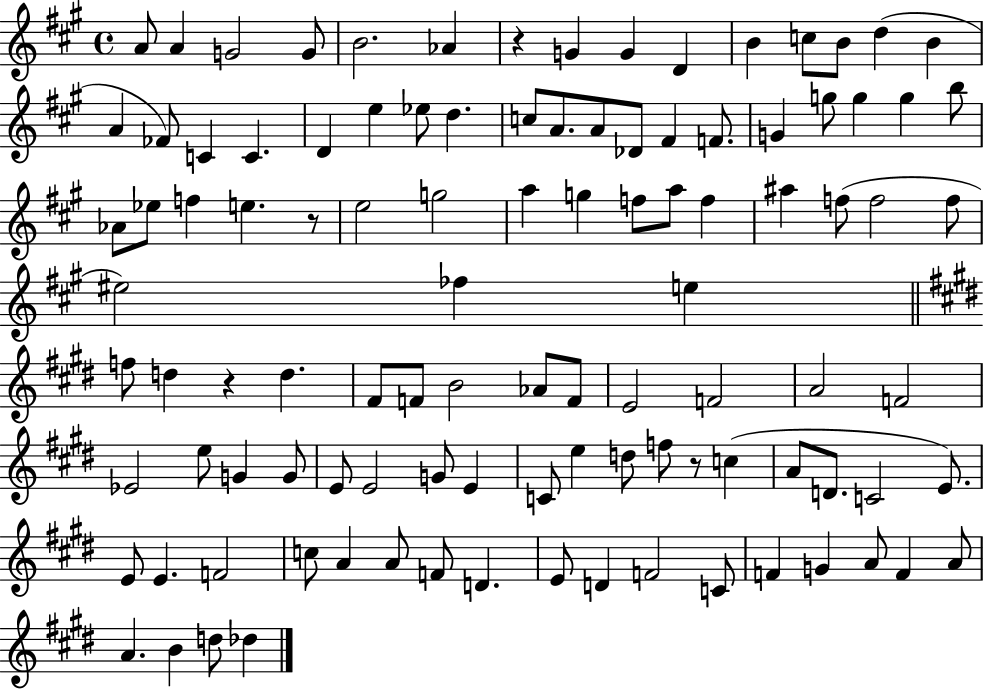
X:1
T:
M:C
L:1/8
K:A
A A2 =G4 =G | B6 _A2 | z2 =G2 =G2 D2 | B2 =c B (d2 B2 |
A2 _F) =C2 =C3 | D2 e2 _e d3 | =c A3/2 A _D F2 =F3/2 | =G2 =g =g2 =g2 b |
_A _e =f2 =e3 z | e4 =g4 | a2 =g2 =f a =f2 | ^a2 (=f =f4 =f |
^e4) _f2 =e2 ||
K:E
=f =d2 z2 =d3 | F =F B4 _A =F | E4 =F4 | A4 =F4 |
_E4 =e =G2 =G | E E4 =G E2 | =C e2 =d =f z (=c2 | A =D3/2 =C4 E3/2) |
E E3 =F4 | =c A2 A =F =D3 | E =D2 =F4 =C | =F2 =G2 A =F2 A |
A3 B2 =d _d2 |]